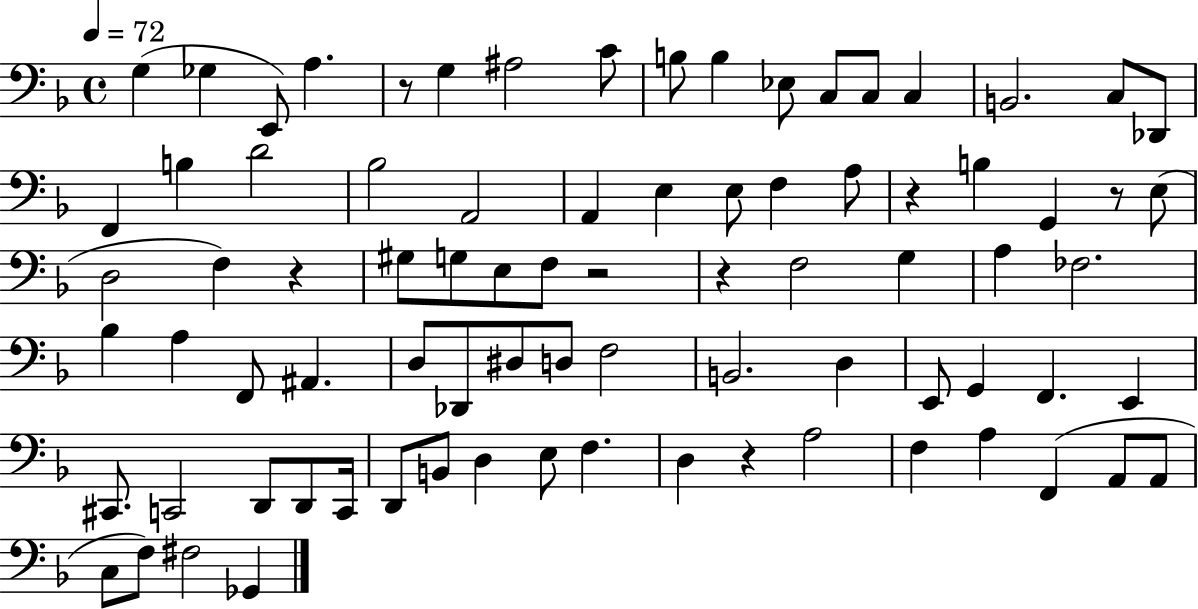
{
  \clef bass
  \time 4/4
  \defaultTimeSignature
  \key f \major
  \tempo 4 = 72
  g4( ges4 e,8) a4. | r8 g4 ais2 c'8 | b8 b4 ees8 c8 c8 c4 | b,2. c8 des,8 | \break f,4 b4 d'2 | bes2 a,2 | a,4 e4 e8 f4 a8 | r4 b4 g,4 r8 e8( | \break d2 f4) r4 | gis8 g8 e8 f8 r2 | r4 f2 g4 | a4 fes2. | \break bes4 a4 f,8 ais,4. | d8 des,8 dis8 d8 f2 | b,2. d4 | e,8 g,4 f,4. e,4 | \break cis,8. c,2 d,8 d,8 c,16 | d,8 b,8 d4 e8 f4. | d4 r4 a2 | f4 a4 f,4( a,8 a,8 | \break c8 f8) fis2 ges,4 | \bar "|."
}